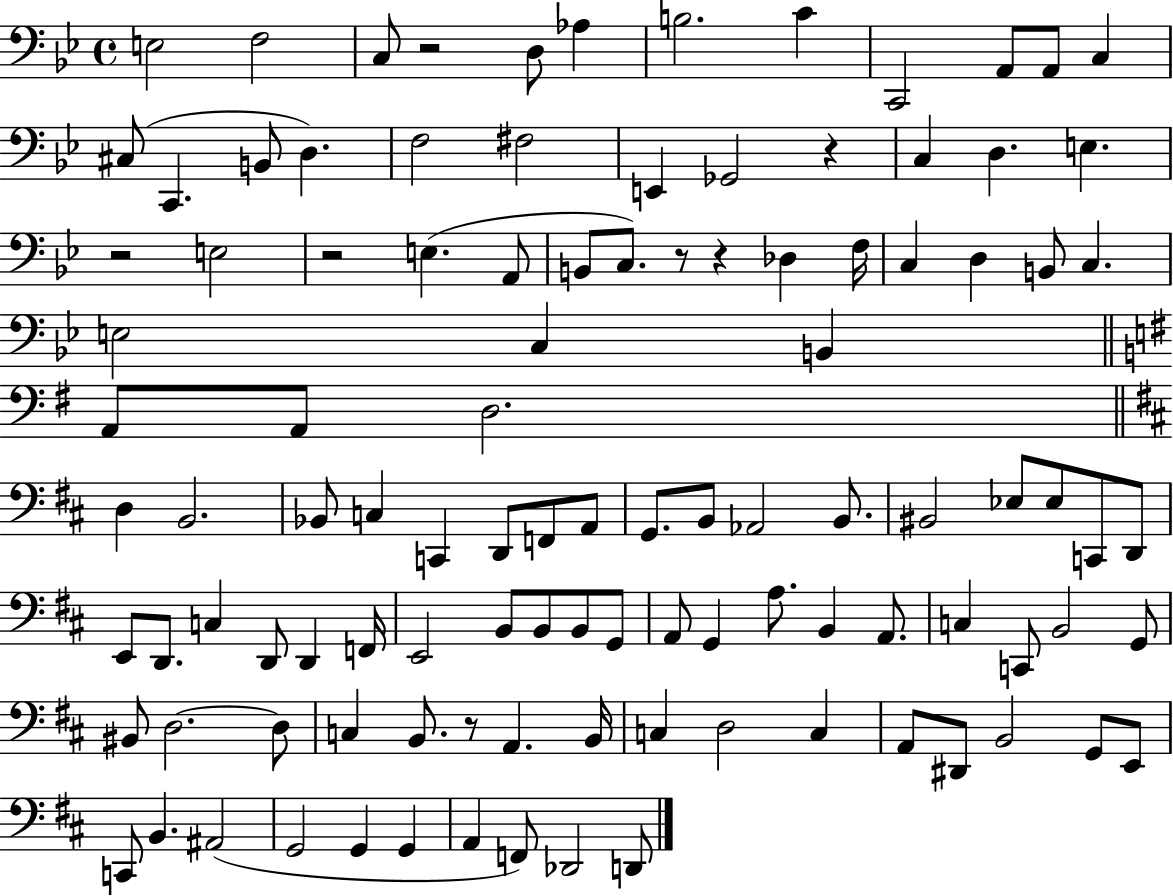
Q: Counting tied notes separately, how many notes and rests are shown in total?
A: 108